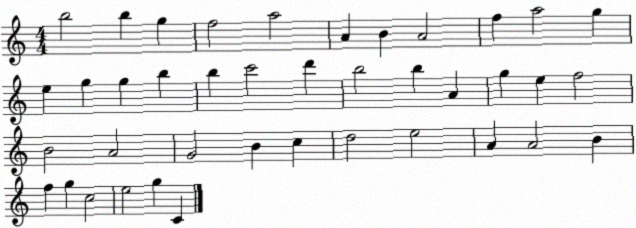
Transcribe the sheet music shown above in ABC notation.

X:1
T:
M:4/4
L:1/8
K:C
b4 b2 g2 | f4 a4 | A2 B2 A4 | f2 a4 g2 |
e2 g2 g2 b2 | b2 c'4 d'2 | b4 b2 A2 | g2 e2 f4 |
B4 A4 | G4 B2 c2 | d4 e4 | A2 A4 B2 |
f2 g2 c4 | e4 g2 C2 |]